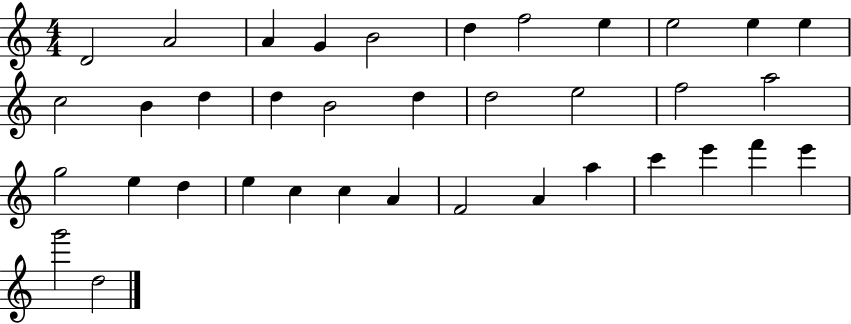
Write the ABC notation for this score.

X:1
T:
M:4/4
L:1/8
K:C
D4 A4 | A2 G2 B4 | d2 f4 e2 | e4 e2 e2 |
c4 B2 d2 | d2 B4 d2 | d4 e4 | f4 a4 |
g4 e2 d2 | e2 c2 c2 A2 | F4 A2 a2 | c'2 e'2 f'2 e'2 |
g'4 d4 |]